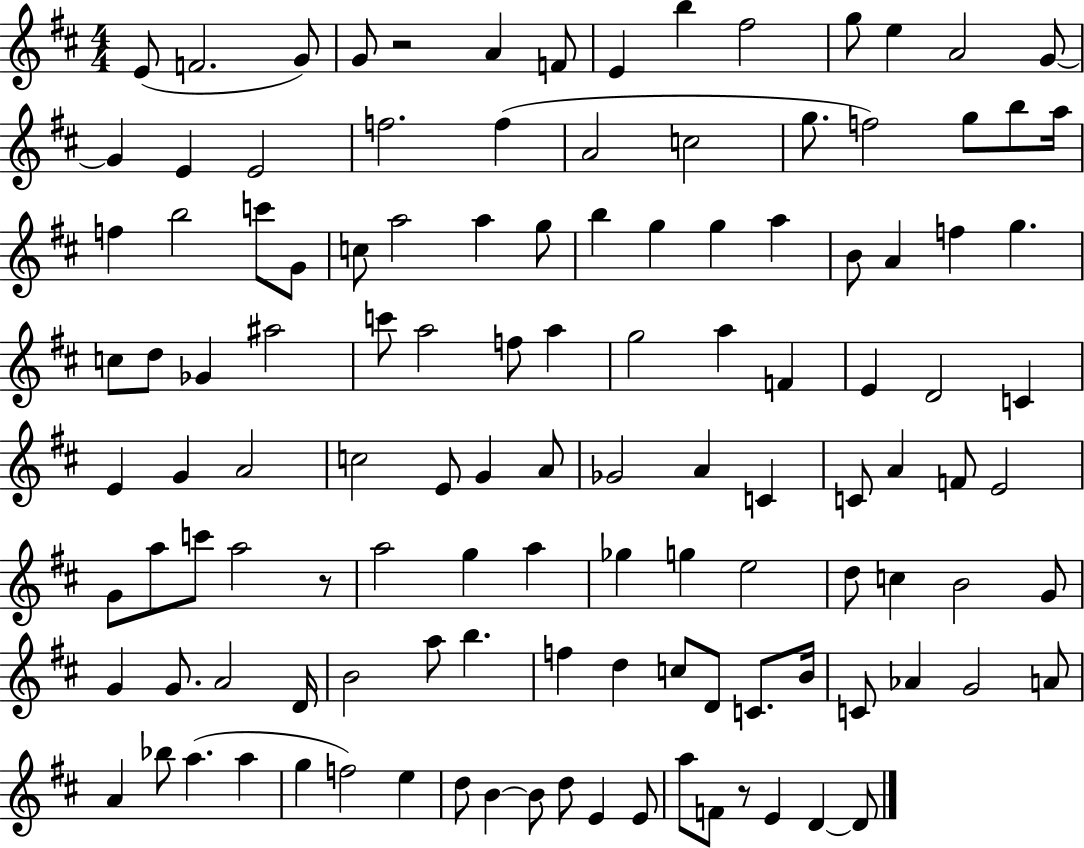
{
  \clef treble
  \numericTimeSignature
  \time 4/4
  \key d \major
  e'8( f'2. g'8) | g'8 r2 a'4 f'8 | e'4 b''4 fis''2 | g''8 e''4 a'2 g'8~ | \break g'4 e'4 e'2 | f''2. f''4( | a'2 c''2 | g''8. f''2) g''8 b''8 a''16 | \break f''4 b''2 c'''8 g'8 | c''8 a''2 a''4 g''8 | b''4 g''4 g''4 a''4 | b'8 a'4 f''4 g''4. | \break c''8 d''8 ges'4 ais''2 | c'''8 a''2 f''8 a''4 | g''2 a''4 f'4 | e'4 d'2 c'4 | \break e'4 g'4 a'2 | c''2 e'8 g'4 a'8 | ges'2 a'4 c'4 | c'8 a'4 f'8 e'2 | \break g'8 a''8 c'''8 a''2 r8 | a''2 g''4 a''4 | ges''4 g''4 e''2 | d''8 c''4 b'2 g'8 | \break g'4 g'8. a'2 d'16 | b'2 a''8 b''4. | f''4 d''4 c''8 d'8 c'8. b'16 | c'8 aes'4 g'2 a'8 | \break a'4 bes''8 a''4.( a''4 | g''4 f''2) e''4 | d''8 b'4~ b'8 d''8 e'4 e'8 | a''8 f'8 r8 e'4 d'4~ d'8 | \break \bar "|."
}